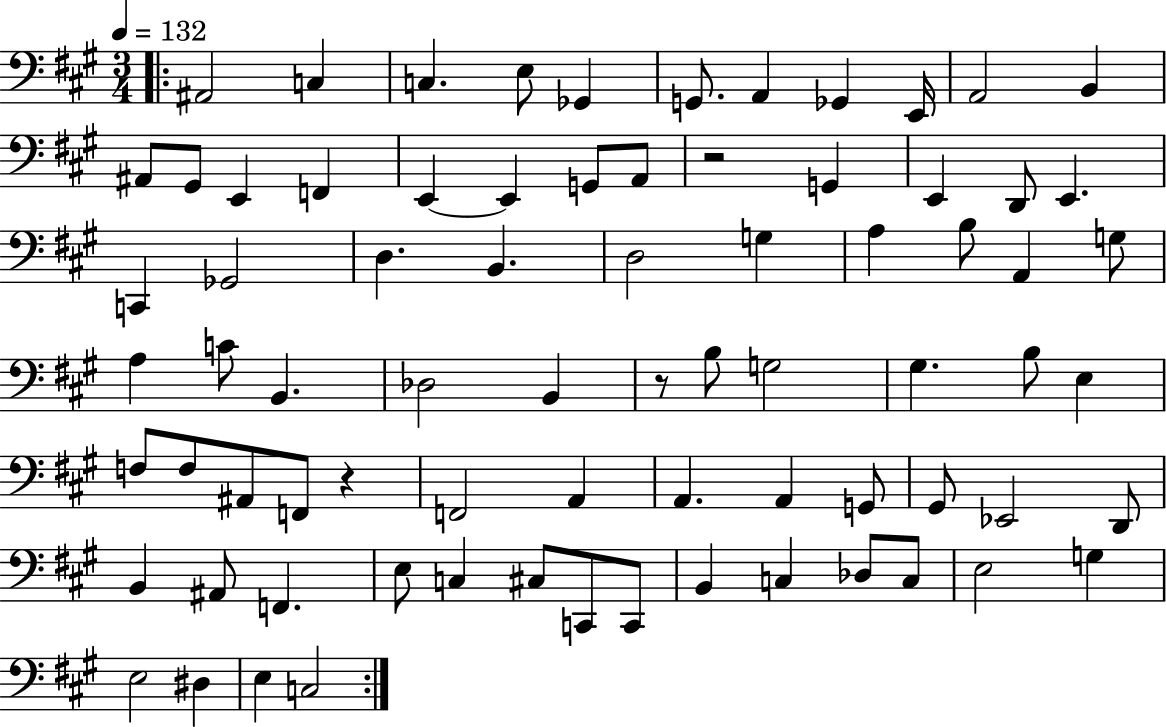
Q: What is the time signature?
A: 3/4